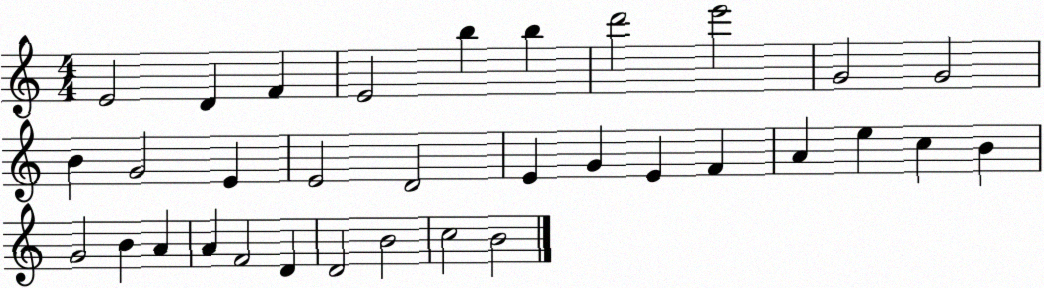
X:1
T:
M:4/4
L:1/8
K:C
E4 D2 F2 | E4 b2 b2 | d'4 e'4 | G4 G4 |
B2 G4 E2 | E4 D4 | E2 G2 E2 F2 | A2 e2 c2 B2 |
G4 B2 A2 | A2 F4 D2 | D4 B4 | c4 B4 |]